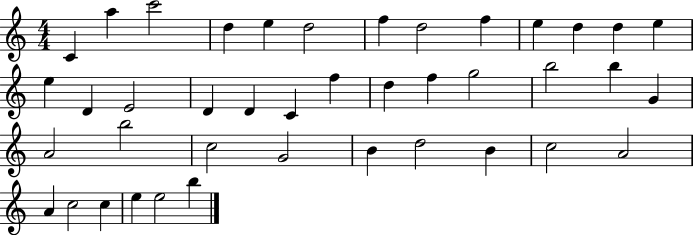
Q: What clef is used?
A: treble